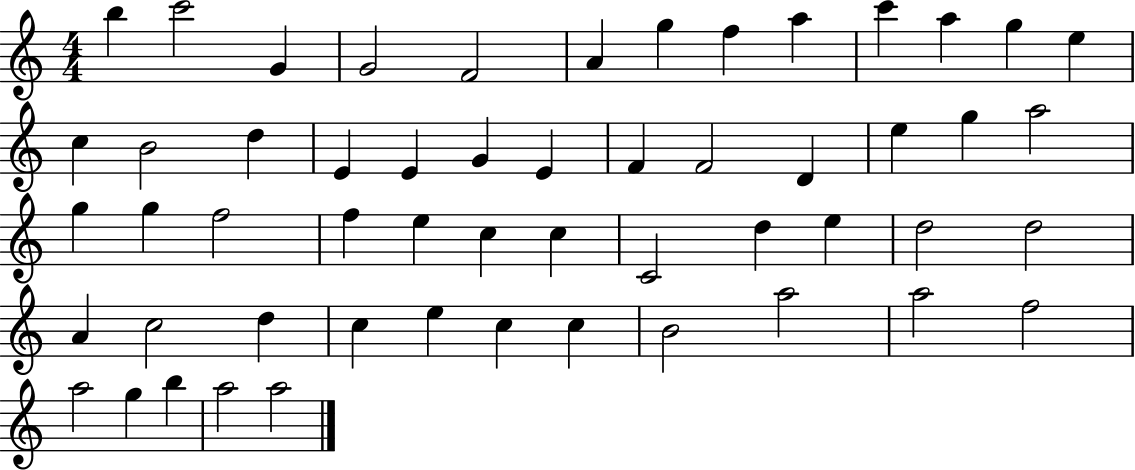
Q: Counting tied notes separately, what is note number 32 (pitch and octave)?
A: C5